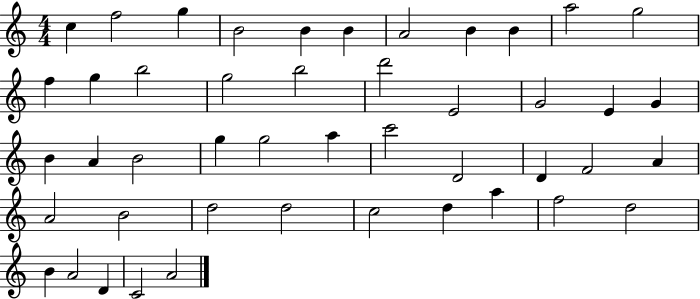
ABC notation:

X:1
T:
M:4/4
L:1/8
K:C
c2 f4 g2 | B4 B2 B2 | A4 B2 B2 | a4 g4 |
f2 g2 b4 | g4 b4 | d'4 E4 | G4 E2 G2 |
B2 A2 B4 | g2 g4 a2 | c'4 D4 | D2 F4 A2 |
A4 B4 | d4 d4 | c4 d2 a2 | f4 d4 |
B2 A4 D2 | C4 A4 |]